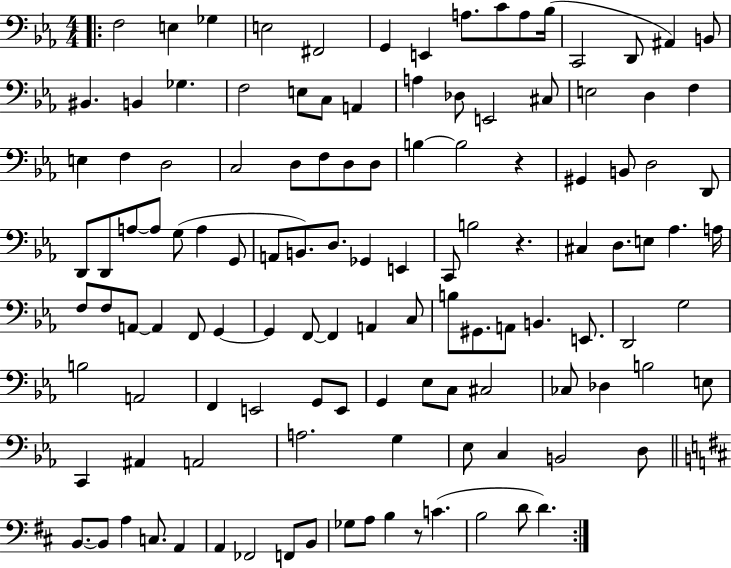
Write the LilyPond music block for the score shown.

{
  \clef bass
  \numericTimeSignature
  \time 4/4
  \key ees \major
  \repeat volta 2 { \bar ".|:" f2 e4 ges4 | e2 fis,2 | g,4 e,4 a8. c'8 a8 bes16( | c,2 d,8 ais,4) b,8 | \break bis,4. b,4 ges4. | f2 e8 c8 a,4 | a4 des8 e,2 cis8 | e2 d4 f4 | \break e4 f4 d2 | c2 d8 f8 d8 d8 | b4~ b2 r4 | gis,4 b,8 d2 d,8 | \break d,8 d,8 a8~ a8 g8( a4 g,8 | a,8 b,8.) d8. ges,4 e,4 | c,8 b2 r4. | cis4 d8. e8 aes4. a16 | \break f8 f8 a,8~ a,4 f,8 g,4~ | g,4 f,8~ f,4 a,4 c8 | b8 gis,8. a,8 b,4. e,8. | d,2 g2 | \break b2 a,2 | f,4 e,2 g,8 e,8 | g,4 ees8 c8 cis2 | ces8 des4 b2 e8 | \break c,4 ais,4 a,2 | a2. g4 | ees8 c4 b,2 d8 | \bar "||" \break \key b \minor b,8.~ b,8 a4 c8. a,4 | a,4 fes,2 f,8 b,8 | ges8 a8 b4 r8 c'4.( | b2 d'8 d'4.) | \break }
}